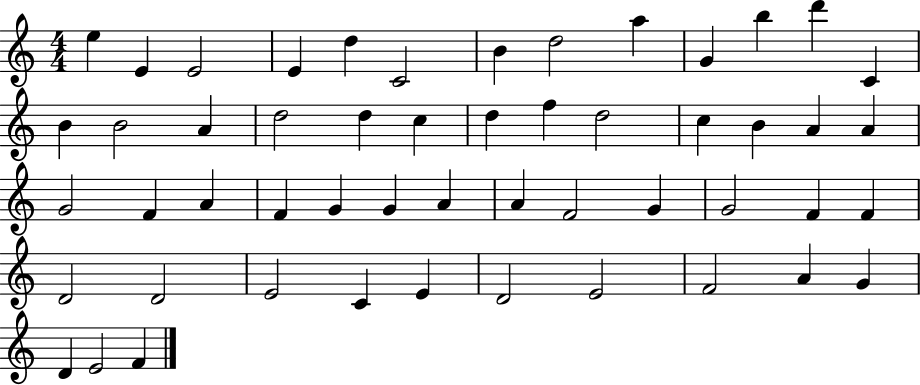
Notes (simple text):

E5/q E4/q E4/h E4/q D5/q C4/h B4/q D5/h A5/q G4/q B5/q D6/q C4/q B4/q B4/h A4/q D5/h D5/q C5/q D5/q F5/q D5/h C5/q B4/q A4/q A4/q G4/h F4/q A4/q F4/q G4/q G4/q A4/q A4/q F4/h G4/q G4/h F4/q F4/q D4/h D4/h E4/h C4/q E4/q D4/h E4/h F4/h A4/q G4/q D4/q E4/h F4/q